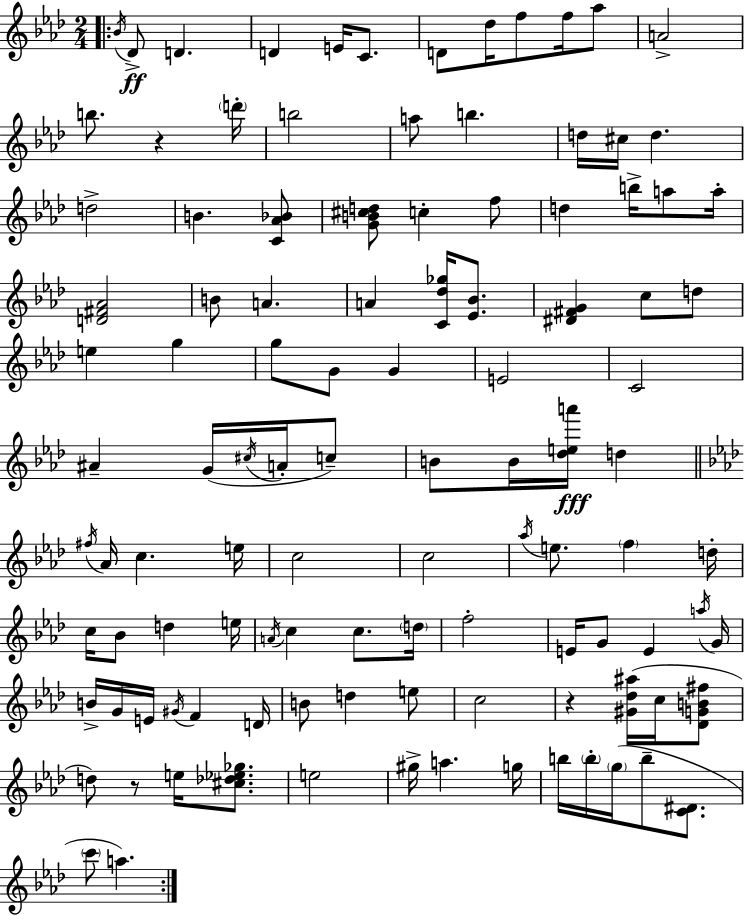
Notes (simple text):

{Bb4/s} Db4/e D4/q. D4/q E4/s C4/e. D4/e Db5/s F5/e F5/s Ab5/e A4/h B5/e. R/q D6/s B5/h A5/e B5/q. D5/s C#5/s D5/q. D5/h B4/q. [C4,Ab4,Bb4]/e [G4,B4,C#5,D5]/e C5/q F5/e D5/q B5/s A5/e A5/s [D4,F#4,Ab4]/h B4/e A4/q. A4/q [C4,Db5,Gb5]/s [Eb4,Bb4]/e. [D#4,F#4,G4]/q C5/e D5/e E5/q G5/q G5/e G4/e G4/q E4/h C4/h A#4/q G4/s {C#5/s} A4/s C5/e B4/e B4/s [Db5,E5,A6]/s D5/q {F#5/s} Ab4/s C5/q. E5/s C5/h C5/h {Ab5/s} E5/e. F5/q D5/s C5/s Bb4/e D5/q E5/s {A4/s} C5/q C5/e. D5/s F5/h E4/s G4/e E4/q {A5/s} G4/s B4/s G4/s E4/s {G#4/s} F4/q D4/s B4/e D5/q E5/e C5/h R/q [G#4,Db5,A#5]/s C5/s [Db4,G4,B4,F#5]/e D5/e R/e E5/s [C#5,Db5,Eb5,Gb5]/e. E5/h G#5/s A5/q. G5/s B5/s B5/s G5/s B5/e [C4,D#4]/e. C6/e A5/q.